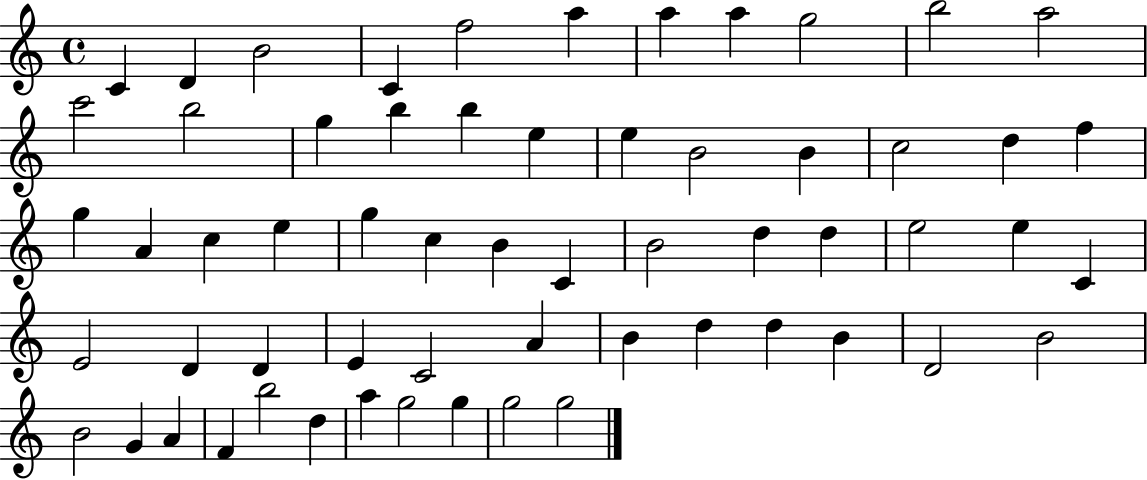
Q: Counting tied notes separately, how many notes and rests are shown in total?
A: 60